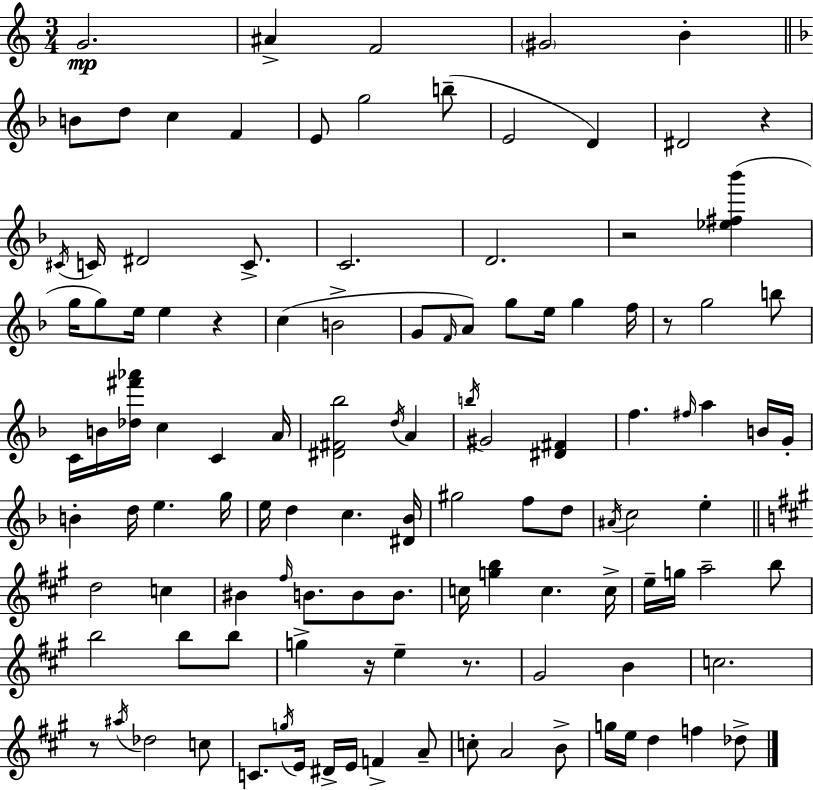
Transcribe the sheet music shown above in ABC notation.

X:1
T:
M:3/4
L:1/8
K:C
!mp!G6 | !accent!^A2 F4 | ^G4 .B2 ||
K:F
=B d c2 F2 | E g4 (!tenuto!=b | E4 D2) | ^D4 z2 |
{/^C/2} =C/2 ^D4 !accent!=C3/2 | C6 | D6 | z4 ([_e^fb']2 |
g/2 g) e/2 e2 z2 | (c2 !accent!=B4 | G {F/2} A) g e/2 g2 f/2 | z g4 =b |
C/2 =B/2 [_d^f'_a']/2 c2 C2 =A/2 | [^D^Fb]4 {/=d/2} A2 | {/=b/2} ^G4 [^D^F]2 | f3 {^f/2} a2 =B/2 .G/2 |
.=B2 d/2 e3 g/2 | e/2 d2 c3 [^DB]/2 | ^g4 f d | {/^A/2} c4 .e2 ||
K:A
d4 =c2 | ^B2 {f/2} =B3/2 =B =B3/2 | =c/2 [=gb]2 =c3 !accent!=c/2 | !tenuto!e/2 =g/2 !tenuto!a4 b |
b4 b b | !accent!=g2 z/2 !tenuto!e2 z3/2 | G4 B2 | =c6 |
z {/^a/2} _d4 =c | =C3/2 {/=g/2} E/2 !accent!^D/2 E/2 !accent!=F2 !tenuto!A | .=c A4 !accent!B | =g/2 e/2 d2 =f2 !accent!_d |]